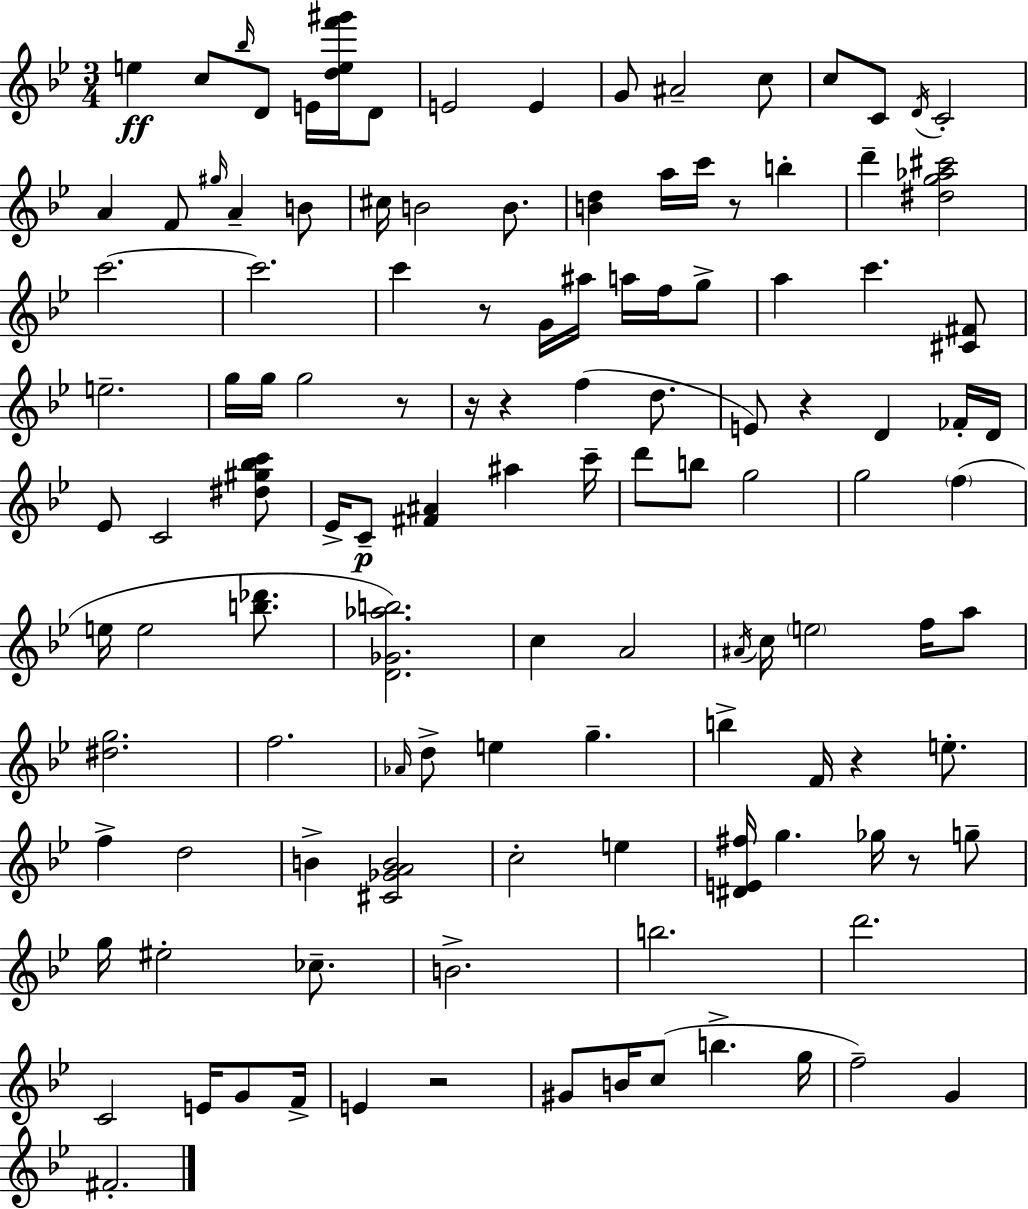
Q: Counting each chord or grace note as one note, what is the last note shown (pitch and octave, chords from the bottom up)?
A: F#4